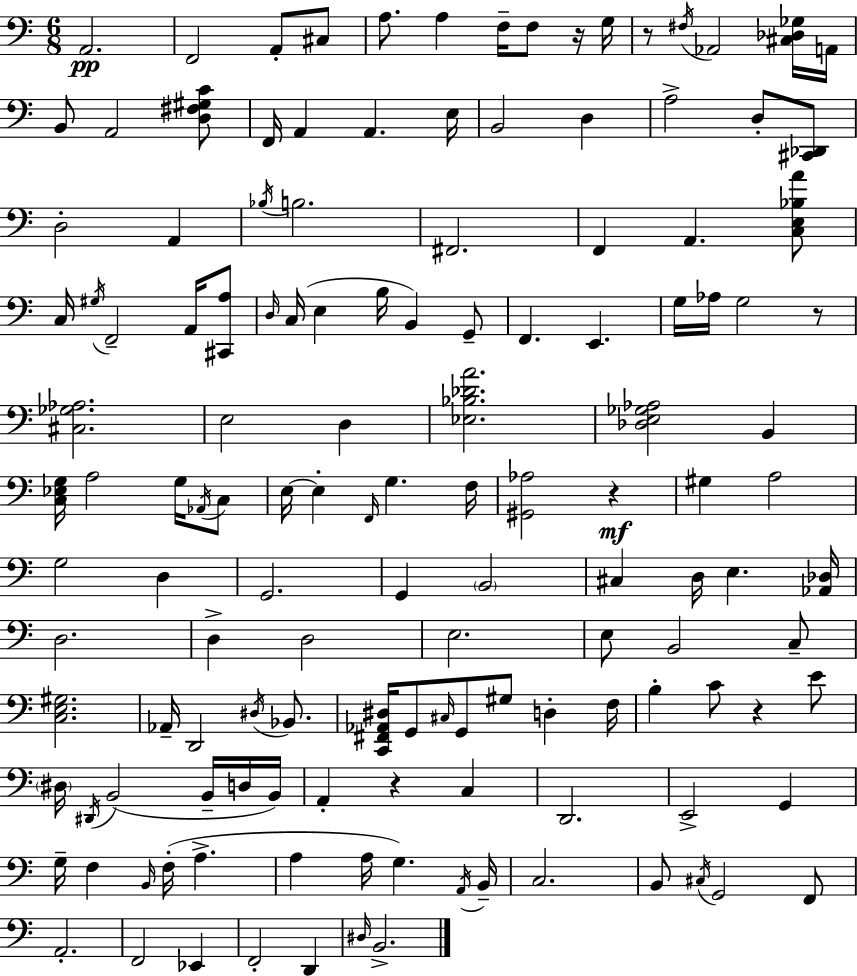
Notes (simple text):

A2/h. F2/h A2/e C#3/e A3/e. A3/q F3/s F3/e R/s G3/s R/e {F#3/s} Ab2/h [C#3,Db3,Gb3]/s A2/s B2/e A2/h [D3,F#3,G#3,C4]/e F2/s A2/q A2/q. E3/s B2/h D3/q A3/h D3/e [C#2,Db2]/e D3/h A2/q {Bb3/s} B3/h. F#2/h. F2/q A2/q. [C3,E3,Bb3,A4]/e C3/s {G#3/s} F2/h A2/s [C#2,A3]/e {D3/s} C3/s E3/q B3/s B2/q G2/e F2/q. E2/q. G3/s Ab3/s G3/h R/e [C#3,Gb3,Ab3]/h. E3/h D3/q [Eb3,Bb3,Db4,A4]/h. [Db3,E3,Gb3,Ab3]/h B2/q [C3,Eb3,G3]/s A3/h G3/s {Ab2/s} C3/e E3/s E3/q {F2/s} G3/q. F3/s [G#2,Ab3]/h R/q G#3/q A3/h G3/h D3/q G2/h. G2/q B2/h C#3/q D3/s E3/q. [Ab2,Db3]/s D3/h. D3/q D3/h E3/h. E3/e B2/h C3/e [C3,E3,G#3]/h. Ab2/s D2/h {D#3/s} Bb2/e. [C2,F#2,Ab2,D#3]/s G2/e {C#3/s} G2/e G#3/e D3/q F3/s B3/q C4/e R/q E4/e D#3/s {D#2/s} B2/h B2/s D3/s B2/s A2/q R/q C3/q D2/h. E2/h G2/q G3/s F3/q {B2/s} F3/s A3/q. A3/q A3/s G3/q. {A2/s} B2/s C3/h. B2/e {C#3/s} G2/h F2/e A2/h. F2/h Eb2/q F2/h D2/q {D#3/s} B2/h.